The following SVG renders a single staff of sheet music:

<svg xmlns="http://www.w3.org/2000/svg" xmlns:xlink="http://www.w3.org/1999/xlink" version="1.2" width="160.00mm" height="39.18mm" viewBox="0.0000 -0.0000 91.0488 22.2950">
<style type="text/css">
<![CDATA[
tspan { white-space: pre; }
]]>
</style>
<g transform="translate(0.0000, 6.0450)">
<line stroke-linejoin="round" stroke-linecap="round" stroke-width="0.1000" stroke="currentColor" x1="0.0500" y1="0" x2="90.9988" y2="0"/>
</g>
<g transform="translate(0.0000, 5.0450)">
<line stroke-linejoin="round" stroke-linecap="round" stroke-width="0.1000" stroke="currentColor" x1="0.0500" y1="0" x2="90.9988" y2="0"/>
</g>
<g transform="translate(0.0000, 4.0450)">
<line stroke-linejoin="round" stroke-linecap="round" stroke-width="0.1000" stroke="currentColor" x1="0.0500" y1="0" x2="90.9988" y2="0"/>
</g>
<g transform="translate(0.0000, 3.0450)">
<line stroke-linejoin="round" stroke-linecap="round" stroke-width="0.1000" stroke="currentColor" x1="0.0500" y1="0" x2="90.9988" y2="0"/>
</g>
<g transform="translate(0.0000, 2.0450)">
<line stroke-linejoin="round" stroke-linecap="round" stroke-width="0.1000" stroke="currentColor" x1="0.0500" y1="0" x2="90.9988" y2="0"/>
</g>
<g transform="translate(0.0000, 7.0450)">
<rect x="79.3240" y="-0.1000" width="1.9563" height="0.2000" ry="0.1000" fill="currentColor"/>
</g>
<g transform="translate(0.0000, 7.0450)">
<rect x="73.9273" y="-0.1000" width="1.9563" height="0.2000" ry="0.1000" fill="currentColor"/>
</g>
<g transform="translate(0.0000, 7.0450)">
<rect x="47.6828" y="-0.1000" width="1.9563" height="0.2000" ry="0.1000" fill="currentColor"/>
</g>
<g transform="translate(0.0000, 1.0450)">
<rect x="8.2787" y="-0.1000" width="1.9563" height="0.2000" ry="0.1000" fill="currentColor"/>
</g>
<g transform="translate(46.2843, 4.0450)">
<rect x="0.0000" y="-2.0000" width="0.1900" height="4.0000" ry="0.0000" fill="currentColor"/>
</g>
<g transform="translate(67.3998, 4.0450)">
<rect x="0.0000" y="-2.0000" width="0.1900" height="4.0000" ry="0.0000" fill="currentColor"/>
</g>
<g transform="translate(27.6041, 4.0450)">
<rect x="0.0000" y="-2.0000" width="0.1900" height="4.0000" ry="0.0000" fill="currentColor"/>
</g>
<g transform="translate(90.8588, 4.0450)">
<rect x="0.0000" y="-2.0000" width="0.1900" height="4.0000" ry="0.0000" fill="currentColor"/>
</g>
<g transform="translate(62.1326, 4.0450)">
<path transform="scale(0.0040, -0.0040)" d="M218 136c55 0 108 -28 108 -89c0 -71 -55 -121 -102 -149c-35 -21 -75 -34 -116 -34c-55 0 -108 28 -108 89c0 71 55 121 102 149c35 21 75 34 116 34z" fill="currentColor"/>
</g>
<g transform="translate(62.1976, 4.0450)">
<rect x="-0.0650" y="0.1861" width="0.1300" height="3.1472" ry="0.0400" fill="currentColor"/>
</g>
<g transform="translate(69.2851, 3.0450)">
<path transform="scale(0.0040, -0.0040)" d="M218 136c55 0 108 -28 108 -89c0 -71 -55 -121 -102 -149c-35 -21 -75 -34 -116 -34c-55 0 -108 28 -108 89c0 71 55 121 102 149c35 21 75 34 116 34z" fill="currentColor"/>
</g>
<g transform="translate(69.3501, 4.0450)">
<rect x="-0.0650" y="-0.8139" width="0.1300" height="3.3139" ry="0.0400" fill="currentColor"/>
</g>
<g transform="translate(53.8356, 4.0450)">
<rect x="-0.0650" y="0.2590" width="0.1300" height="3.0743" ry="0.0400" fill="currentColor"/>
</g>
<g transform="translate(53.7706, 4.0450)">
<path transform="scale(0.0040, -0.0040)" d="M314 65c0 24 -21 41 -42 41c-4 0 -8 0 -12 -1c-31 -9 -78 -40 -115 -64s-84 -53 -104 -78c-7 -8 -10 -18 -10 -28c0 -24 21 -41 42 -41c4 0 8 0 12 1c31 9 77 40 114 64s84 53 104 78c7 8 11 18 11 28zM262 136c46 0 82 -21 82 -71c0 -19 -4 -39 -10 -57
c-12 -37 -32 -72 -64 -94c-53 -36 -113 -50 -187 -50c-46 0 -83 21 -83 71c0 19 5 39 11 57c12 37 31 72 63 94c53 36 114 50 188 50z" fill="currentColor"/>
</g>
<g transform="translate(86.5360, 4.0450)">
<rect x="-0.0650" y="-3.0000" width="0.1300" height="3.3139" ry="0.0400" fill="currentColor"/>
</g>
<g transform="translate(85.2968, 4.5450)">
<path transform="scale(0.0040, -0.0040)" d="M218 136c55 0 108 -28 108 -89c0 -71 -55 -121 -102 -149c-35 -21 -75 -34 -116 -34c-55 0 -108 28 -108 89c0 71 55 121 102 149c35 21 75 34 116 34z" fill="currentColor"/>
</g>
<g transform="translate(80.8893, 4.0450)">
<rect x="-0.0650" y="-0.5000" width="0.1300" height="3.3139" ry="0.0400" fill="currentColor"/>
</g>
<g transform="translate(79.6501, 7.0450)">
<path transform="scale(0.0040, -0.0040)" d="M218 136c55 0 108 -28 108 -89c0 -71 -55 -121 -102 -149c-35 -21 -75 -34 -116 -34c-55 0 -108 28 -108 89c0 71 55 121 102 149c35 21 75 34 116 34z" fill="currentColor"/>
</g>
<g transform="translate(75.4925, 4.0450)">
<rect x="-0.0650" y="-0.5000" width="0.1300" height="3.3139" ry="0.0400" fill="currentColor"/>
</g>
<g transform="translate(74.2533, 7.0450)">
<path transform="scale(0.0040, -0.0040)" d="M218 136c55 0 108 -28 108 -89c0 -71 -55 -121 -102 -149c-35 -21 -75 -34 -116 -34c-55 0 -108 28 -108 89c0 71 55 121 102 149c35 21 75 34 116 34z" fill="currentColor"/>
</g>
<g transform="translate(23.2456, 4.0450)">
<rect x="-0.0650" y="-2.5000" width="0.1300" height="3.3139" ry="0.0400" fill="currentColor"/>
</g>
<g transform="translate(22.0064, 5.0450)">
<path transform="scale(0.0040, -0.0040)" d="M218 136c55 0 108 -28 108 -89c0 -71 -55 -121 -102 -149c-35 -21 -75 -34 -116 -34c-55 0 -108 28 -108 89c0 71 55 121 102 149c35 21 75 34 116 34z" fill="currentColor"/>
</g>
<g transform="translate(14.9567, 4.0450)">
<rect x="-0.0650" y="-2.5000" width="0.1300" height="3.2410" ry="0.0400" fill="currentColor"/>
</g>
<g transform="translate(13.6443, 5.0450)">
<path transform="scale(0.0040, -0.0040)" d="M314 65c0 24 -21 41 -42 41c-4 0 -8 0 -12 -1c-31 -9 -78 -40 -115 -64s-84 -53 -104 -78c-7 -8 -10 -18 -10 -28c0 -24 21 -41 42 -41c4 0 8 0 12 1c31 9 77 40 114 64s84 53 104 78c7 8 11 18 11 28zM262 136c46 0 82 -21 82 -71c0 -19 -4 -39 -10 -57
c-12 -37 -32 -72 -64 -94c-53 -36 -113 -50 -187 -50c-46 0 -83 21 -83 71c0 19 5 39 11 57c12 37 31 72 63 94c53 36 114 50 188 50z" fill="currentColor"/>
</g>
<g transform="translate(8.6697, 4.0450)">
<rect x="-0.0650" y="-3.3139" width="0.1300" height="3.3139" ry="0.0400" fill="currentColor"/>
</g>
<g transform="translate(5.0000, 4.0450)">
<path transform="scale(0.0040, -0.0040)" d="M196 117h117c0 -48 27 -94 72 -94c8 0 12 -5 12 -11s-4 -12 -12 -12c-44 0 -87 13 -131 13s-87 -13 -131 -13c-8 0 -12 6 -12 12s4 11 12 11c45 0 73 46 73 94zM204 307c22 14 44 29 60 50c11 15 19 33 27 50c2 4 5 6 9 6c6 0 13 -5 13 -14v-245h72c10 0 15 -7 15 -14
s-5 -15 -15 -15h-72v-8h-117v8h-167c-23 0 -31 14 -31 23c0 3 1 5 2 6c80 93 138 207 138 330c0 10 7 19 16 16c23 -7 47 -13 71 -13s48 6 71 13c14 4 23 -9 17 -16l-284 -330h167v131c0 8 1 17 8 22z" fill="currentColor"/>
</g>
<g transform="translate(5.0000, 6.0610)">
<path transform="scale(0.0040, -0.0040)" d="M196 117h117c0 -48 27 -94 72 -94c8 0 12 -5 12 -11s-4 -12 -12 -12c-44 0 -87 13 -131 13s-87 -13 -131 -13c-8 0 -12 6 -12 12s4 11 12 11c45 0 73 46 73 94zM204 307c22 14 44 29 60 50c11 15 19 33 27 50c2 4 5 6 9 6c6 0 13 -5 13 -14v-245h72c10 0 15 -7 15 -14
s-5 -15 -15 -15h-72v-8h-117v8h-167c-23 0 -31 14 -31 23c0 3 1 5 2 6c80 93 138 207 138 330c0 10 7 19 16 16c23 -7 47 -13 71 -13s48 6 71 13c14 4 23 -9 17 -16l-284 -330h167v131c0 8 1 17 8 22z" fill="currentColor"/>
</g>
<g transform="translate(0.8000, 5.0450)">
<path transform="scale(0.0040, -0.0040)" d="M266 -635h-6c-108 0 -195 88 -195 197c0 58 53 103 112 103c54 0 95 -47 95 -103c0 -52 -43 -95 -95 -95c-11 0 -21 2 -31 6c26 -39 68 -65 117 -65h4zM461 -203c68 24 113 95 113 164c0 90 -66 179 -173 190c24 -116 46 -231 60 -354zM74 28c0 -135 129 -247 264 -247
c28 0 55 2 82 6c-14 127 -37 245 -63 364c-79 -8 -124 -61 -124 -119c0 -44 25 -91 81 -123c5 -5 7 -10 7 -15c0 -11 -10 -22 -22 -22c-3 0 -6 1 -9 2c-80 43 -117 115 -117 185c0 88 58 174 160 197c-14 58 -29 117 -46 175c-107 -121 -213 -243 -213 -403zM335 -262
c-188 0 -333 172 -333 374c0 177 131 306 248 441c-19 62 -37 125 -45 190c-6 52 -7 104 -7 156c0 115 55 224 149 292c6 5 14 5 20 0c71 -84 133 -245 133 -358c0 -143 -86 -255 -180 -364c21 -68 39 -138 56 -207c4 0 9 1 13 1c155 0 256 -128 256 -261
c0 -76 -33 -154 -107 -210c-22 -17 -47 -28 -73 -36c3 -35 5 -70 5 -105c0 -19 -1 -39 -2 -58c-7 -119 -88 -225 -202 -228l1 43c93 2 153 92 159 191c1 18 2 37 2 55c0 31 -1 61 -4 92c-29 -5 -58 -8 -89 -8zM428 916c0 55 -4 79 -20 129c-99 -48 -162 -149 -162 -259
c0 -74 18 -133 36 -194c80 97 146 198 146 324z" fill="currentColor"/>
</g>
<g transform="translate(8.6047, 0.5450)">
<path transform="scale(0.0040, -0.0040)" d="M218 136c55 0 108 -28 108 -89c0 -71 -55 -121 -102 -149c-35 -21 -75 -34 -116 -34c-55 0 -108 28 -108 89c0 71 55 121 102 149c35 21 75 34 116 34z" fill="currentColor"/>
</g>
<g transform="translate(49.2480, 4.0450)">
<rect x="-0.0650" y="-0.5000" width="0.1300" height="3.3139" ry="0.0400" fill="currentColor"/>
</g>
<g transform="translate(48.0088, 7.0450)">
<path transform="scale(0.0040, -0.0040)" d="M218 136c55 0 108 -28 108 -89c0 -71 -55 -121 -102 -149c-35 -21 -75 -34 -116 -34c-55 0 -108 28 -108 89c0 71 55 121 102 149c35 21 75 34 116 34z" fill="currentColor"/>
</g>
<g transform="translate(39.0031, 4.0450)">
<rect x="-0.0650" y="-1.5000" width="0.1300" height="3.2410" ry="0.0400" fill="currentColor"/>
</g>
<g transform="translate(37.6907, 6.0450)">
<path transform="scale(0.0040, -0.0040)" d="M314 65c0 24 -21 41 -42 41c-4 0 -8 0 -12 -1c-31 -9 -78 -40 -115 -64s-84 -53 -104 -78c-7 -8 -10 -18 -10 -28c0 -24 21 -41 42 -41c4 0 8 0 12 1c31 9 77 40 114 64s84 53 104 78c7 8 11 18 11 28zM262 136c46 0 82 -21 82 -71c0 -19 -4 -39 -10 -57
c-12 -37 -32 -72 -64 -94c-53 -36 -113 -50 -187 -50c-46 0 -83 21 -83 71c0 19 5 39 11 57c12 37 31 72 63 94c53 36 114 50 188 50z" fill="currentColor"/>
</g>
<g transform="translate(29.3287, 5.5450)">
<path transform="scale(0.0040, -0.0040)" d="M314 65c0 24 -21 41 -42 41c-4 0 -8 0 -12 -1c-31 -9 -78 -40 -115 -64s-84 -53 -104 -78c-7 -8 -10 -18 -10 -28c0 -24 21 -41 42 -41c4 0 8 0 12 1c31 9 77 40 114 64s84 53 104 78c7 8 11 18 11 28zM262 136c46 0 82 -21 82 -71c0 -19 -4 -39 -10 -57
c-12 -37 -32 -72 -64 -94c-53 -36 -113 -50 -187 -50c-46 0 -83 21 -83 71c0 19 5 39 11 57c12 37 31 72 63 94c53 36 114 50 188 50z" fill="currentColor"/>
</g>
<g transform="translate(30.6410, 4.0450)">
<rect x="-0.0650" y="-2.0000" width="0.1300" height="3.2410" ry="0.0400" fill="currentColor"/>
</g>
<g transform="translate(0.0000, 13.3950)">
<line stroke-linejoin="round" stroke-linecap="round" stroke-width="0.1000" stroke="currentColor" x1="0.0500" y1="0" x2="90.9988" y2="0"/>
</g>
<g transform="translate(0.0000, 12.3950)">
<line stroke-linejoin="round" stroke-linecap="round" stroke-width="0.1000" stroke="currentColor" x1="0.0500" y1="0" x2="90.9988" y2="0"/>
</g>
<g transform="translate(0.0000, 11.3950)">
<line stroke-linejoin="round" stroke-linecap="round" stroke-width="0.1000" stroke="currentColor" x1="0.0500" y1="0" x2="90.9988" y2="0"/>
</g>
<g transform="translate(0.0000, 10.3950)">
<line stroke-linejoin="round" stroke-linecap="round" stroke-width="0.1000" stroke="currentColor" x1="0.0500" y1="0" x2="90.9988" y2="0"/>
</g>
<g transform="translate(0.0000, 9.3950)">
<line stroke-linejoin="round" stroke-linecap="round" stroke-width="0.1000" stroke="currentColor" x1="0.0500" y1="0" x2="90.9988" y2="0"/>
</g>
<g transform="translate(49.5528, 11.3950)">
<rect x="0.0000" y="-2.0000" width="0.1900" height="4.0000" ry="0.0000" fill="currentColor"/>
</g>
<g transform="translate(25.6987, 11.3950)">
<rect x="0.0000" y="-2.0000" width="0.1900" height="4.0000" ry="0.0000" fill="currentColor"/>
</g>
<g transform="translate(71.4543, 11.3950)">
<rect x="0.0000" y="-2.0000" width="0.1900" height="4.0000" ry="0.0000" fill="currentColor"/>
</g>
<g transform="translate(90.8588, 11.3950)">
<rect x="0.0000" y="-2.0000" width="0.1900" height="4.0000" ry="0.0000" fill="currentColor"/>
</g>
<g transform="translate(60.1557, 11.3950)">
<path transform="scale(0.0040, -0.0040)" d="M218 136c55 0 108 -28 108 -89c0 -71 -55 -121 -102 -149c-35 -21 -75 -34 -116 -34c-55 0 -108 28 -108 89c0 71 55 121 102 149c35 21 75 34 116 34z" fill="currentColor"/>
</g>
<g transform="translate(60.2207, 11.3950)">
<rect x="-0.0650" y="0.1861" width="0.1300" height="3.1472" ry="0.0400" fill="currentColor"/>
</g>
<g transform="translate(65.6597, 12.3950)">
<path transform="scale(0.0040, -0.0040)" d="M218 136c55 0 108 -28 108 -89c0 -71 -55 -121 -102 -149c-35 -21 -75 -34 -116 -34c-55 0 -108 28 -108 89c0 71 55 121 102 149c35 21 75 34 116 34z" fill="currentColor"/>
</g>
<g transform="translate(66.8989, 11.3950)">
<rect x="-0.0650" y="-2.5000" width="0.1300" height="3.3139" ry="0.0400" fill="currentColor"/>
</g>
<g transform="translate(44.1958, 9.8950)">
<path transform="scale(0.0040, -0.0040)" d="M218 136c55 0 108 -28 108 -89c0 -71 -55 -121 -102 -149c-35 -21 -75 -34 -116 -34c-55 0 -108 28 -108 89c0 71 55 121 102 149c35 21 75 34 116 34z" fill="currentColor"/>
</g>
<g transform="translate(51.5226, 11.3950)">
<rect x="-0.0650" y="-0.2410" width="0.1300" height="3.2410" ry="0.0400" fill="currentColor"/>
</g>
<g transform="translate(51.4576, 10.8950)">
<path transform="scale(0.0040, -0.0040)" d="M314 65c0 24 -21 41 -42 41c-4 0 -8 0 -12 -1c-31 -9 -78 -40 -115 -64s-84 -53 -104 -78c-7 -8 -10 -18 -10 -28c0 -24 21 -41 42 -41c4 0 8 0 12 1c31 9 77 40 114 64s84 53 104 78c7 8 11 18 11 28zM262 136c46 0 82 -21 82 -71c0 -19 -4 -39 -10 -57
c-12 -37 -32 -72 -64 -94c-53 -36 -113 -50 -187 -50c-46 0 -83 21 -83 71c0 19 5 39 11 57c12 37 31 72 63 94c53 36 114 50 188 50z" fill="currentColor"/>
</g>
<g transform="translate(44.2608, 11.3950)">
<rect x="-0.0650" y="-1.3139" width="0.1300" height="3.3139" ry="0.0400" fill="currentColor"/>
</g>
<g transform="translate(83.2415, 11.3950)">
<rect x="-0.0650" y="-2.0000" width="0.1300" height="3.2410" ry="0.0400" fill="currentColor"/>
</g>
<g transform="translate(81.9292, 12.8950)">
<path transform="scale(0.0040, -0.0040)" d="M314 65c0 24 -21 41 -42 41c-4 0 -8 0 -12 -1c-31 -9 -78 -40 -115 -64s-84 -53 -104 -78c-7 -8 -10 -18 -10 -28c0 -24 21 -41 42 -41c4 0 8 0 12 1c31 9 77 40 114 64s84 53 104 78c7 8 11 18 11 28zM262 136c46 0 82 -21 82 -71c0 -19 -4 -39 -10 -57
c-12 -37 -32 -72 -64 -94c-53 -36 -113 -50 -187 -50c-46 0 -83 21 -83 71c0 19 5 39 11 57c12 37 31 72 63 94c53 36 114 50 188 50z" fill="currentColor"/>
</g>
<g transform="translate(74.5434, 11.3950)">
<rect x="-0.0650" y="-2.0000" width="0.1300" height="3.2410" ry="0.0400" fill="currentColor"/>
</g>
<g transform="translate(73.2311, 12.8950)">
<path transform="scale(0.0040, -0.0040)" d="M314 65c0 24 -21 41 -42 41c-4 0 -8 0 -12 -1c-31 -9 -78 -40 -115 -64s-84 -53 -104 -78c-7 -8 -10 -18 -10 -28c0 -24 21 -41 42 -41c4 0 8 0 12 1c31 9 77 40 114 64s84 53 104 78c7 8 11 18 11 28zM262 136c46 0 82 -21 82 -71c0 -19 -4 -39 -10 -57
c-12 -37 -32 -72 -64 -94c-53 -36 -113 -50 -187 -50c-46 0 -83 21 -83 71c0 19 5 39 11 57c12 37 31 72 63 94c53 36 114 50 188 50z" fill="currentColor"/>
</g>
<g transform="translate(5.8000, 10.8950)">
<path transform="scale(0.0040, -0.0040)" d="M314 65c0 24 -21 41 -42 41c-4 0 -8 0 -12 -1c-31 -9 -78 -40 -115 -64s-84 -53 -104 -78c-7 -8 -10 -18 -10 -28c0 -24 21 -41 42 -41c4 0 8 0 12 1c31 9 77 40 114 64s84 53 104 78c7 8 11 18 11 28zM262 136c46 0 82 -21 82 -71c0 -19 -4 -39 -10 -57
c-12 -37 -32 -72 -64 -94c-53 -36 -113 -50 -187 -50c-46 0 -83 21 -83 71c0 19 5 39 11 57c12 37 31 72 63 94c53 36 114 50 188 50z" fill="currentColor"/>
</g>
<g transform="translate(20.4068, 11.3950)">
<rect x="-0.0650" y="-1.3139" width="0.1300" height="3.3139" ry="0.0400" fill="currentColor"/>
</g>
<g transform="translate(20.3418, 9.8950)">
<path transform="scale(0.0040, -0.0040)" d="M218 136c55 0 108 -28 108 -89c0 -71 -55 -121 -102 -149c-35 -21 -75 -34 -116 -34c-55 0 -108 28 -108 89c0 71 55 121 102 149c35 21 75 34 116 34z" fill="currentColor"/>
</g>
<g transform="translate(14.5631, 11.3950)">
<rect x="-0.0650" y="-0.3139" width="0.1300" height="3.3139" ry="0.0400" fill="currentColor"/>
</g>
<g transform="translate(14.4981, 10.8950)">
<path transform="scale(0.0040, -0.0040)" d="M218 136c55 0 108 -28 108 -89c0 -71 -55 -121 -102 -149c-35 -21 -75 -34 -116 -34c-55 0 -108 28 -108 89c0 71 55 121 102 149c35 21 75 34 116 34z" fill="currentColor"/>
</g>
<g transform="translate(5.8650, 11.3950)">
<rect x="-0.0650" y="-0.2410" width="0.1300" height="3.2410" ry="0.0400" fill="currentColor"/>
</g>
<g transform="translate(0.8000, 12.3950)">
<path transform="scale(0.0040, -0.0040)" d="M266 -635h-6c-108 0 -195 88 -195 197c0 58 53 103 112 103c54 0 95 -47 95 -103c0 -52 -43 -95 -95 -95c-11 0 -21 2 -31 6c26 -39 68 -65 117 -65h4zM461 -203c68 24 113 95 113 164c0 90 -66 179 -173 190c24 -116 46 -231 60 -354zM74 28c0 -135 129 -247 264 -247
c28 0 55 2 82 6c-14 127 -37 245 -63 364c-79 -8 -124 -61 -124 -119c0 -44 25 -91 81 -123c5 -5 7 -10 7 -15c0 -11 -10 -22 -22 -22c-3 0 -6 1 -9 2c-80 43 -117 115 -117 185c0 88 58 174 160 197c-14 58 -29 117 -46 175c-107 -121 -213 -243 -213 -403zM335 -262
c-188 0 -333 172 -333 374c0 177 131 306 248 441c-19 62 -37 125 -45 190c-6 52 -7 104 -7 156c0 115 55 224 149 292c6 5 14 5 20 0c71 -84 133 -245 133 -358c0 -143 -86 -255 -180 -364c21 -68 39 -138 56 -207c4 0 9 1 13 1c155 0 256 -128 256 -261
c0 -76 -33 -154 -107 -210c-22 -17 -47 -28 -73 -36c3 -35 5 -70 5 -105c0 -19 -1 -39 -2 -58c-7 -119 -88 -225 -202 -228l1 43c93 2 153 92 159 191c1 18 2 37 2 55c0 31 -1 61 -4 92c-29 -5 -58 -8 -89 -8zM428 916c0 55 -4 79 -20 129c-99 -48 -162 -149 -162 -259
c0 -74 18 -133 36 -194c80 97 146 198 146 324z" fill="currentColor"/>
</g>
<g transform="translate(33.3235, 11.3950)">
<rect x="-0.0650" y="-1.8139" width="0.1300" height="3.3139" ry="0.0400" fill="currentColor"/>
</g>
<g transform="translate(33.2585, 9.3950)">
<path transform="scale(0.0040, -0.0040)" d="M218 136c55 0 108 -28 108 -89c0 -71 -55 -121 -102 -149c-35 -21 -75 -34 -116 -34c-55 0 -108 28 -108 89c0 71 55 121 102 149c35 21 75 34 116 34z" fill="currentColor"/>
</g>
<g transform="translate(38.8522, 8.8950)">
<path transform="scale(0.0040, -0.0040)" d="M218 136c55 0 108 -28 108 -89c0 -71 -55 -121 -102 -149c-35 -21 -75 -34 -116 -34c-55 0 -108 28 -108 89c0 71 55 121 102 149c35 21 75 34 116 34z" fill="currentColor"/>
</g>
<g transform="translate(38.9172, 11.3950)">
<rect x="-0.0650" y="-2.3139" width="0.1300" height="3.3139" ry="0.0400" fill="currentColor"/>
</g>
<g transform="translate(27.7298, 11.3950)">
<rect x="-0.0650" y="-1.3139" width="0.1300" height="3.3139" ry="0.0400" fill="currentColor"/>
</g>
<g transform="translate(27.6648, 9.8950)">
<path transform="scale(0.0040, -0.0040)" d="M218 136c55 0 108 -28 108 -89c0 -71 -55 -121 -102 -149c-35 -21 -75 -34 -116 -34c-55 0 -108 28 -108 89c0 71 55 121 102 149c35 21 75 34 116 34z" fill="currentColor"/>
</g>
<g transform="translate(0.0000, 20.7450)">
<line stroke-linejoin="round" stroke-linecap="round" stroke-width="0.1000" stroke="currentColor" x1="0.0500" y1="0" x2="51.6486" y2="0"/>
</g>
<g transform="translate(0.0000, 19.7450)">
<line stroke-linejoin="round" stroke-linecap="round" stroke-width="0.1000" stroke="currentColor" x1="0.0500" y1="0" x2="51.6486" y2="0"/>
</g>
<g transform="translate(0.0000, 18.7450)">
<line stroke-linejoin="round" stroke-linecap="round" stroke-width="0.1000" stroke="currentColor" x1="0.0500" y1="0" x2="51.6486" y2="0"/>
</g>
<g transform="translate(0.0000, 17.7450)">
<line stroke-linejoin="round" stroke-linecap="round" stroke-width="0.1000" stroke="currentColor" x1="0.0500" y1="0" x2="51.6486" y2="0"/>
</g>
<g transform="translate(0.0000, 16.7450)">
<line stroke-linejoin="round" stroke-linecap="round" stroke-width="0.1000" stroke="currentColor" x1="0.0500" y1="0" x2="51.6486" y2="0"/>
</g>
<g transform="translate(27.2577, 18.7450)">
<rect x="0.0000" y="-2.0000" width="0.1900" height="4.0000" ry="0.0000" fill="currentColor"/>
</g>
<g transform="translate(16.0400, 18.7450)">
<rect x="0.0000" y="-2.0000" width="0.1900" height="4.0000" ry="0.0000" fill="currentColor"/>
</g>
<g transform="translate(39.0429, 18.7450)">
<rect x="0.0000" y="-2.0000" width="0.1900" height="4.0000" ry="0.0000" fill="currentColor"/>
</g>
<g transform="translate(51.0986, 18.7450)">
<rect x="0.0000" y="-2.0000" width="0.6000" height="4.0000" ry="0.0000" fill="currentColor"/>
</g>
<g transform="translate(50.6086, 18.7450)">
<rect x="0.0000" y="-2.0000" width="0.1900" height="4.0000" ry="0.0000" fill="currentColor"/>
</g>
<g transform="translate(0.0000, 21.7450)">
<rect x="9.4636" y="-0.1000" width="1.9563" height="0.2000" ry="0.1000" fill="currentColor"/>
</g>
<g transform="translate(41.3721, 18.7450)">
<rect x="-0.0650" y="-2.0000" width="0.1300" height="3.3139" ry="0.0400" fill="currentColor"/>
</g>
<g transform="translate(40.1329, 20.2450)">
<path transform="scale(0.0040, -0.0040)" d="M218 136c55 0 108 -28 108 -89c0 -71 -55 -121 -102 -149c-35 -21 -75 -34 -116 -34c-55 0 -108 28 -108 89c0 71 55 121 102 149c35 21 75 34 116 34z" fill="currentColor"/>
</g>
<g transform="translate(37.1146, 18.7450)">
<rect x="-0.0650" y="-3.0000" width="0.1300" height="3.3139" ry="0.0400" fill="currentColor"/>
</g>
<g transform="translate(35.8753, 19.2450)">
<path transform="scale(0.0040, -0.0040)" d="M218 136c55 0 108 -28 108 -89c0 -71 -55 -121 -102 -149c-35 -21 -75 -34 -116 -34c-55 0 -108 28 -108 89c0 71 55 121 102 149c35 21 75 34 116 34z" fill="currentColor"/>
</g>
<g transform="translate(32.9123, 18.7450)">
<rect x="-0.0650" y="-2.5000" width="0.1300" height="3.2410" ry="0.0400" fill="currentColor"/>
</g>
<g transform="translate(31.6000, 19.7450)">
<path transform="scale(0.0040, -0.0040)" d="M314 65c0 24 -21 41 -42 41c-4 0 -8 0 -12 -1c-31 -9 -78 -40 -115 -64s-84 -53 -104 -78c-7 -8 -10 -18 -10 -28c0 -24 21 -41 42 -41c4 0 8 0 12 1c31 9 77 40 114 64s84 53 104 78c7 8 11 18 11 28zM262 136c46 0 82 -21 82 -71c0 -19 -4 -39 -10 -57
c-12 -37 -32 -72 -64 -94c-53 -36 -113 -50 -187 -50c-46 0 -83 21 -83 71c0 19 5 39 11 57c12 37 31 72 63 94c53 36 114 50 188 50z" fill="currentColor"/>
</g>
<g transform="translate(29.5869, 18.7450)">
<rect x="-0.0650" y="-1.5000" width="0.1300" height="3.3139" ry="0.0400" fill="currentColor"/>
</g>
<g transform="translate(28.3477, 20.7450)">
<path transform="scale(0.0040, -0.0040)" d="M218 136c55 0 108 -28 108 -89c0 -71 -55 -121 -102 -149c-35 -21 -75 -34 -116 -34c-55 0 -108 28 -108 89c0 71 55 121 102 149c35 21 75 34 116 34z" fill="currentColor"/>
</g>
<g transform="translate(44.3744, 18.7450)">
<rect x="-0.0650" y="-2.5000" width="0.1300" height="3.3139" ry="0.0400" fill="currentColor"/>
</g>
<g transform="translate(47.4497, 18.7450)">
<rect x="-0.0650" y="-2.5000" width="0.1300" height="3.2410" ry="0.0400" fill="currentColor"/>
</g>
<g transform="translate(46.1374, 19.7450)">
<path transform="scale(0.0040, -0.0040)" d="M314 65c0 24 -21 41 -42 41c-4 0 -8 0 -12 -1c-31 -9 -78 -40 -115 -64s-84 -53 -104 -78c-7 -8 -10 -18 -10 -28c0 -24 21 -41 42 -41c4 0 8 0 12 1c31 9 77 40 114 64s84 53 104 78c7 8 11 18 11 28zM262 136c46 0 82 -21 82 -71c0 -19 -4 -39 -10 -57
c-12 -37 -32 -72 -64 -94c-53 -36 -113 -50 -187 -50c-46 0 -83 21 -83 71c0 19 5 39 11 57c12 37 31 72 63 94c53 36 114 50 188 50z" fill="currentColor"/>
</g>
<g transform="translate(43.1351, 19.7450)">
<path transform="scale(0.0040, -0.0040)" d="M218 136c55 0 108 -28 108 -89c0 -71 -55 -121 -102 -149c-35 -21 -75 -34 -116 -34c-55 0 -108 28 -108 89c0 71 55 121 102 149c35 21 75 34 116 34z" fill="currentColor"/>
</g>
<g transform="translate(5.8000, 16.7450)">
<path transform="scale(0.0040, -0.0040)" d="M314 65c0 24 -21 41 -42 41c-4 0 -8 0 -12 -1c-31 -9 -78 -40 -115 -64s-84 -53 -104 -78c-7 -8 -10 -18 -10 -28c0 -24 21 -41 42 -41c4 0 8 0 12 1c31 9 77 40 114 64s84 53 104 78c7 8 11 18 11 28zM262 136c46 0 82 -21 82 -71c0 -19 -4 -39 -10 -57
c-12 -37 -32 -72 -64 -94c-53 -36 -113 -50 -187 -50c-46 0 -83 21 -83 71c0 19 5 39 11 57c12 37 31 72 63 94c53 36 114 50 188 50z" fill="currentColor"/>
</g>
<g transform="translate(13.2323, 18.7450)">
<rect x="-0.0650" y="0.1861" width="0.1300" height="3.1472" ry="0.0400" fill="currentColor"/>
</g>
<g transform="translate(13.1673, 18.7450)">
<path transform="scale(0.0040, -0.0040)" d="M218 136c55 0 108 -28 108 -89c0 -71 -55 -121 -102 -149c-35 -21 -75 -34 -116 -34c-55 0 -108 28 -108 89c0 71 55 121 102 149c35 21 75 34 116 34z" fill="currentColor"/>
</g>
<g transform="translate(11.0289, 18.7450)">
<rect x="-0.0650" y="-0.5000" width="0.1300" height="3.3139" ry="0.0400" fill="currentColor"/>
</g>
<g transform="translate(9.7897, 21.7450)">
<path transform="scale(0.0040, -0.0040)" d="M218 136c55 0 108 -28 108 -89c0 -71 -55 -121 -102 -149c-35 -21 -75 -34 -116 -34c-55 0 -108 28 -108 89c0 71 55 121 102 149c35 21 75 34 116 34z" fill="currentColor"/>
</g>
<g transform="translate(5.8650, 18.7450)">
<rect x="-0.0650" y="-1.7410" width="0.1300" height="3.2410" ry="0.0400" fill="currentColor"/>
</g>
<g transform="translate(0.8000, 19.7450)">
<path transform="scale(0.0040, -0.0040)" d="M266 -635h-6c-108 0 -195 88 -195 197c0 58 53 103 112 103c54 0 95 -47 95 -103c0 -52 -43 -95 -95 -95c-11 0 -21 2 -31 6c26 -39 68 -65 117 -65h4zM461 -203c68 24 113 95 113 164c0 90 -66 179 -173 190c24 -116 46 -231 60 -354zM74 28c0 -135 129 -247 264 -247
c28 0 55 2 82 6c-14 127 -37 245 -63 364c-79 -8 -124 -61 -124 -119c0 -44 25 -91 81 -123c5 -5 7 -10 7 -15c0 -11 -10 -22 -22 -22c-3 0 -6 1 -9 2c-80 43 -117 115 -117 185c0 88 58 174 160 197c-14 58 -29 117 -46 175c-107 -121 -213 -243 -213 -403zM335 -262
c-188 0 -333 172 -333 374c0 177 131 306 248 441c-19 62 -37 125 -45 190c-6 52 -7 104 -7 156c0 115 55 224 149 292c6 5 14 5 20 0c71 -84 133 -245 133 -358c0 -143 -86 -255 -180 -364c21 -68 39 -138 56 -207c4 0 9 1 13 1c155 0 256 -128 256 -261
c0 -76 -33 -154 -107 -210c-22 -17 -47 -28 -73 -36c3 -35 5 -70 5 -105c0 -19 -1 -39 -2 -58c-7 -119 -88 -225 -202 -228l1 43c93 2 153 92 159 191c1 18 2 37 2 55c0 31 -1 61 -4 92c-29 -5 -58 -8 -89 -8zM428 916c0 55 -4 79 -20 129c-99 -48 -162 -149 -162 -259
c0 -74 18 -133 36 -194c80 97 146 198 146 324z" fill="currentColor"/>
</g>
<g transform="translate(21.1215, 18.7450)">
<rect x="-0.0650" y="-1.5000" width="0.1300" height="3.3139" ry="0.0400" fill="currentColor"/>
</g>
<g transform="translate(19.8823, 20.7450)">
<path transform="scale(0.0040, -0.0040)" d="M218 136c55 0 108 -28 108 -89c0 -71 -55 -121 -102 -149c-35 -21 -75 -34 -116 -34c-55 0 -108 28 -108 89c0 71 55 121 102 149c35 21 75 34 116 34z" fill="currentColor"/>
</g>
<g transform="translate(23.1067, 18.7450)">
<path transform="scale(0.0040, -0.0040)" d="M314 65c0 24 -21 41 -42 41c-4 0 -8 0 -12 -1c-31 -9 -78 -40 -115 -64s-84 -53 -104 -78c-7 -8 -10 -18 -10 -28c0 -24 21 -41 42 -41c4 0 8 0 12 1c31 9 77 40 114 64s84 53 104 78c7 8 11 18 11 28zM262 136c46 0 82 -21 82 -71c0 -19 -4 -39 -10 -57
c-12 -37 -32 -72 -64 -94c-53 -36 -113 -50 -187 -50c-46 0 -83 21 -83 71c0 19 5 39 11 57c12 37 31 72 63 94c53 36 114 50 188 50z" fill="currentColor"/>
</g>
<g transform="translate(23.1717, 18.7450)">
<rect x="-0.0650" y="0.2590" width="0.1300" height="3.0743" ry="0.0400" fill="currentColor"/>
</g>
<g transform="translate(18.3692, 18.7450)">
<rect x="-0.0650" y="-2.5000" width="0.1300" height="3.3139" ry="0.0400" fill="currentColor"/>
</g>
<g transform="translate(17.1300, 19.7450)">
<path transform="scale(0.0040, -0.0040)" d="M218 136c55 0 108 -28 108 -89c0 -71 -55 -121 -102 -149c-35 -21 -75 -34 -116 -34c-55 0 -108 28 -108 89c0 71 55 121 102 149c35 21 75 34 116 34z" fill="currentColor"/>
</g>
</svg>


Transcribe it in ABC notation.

X:1
T:
M:4/4
L:1/8
K:C
b2 G4 G2 | F4 E4 | C2 B4 B2 | d2 C2 C2 A2 |
c4 c2 e2 | e2 f2 g2 e2 | c4 B2 G2 | F4 F4 |
f4 C2 B2 | G2 E2 B4 | E2 G4 A2 | F2 G2 G4 |]